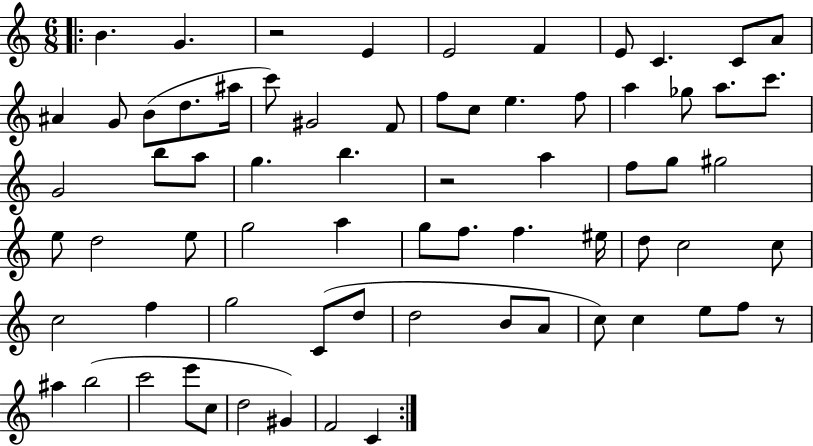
B4/q. G4/q. R/h E4/q E4/h F4/q E4/e C4/q. C4/e A4/e A#4/q G4/e B4/e D5/e. A#5/s C6/e G#4/h F4/e F5/e C5/e E5/q. F5/e A5/q Gb5/e A5/e. C6/e. G4/h B5/e A5/e G5/q. B5/q. R/h A5/q F5/e G5/e G#5/h E5/e D5/h E5/e G5/h A5/q G5/e F5/e. F5/q. E#5/s D5/e C5/h C5/e C5/h F5/q G5/h C4/e D5/e D5/h B4/e A4/e C5/e C5/q E5/e F5/e R/e A#5/q B5/h C6/h E6/e C5/e D5/h G#4/q F4/h C4/q